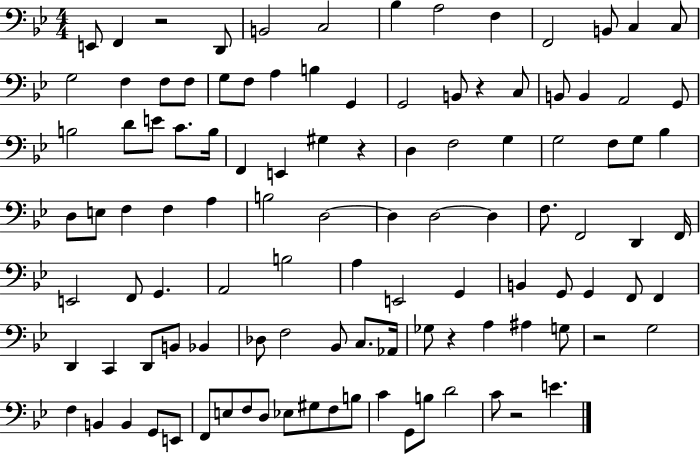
X:1
T:
M:4/4
L:1/8
K:Bb clef=bass
=E,, F,,2 z4 D,, | =B,,4 C,4 | B,2 A,4 F,2 | F,,4 =B,, C,2 C, |
G,4 F,2 F, F, | G, F, A,2 =B,2 G,,2 | G,,4 =B,, z2 C, | =B,, =B,,2 A,,4 G,, |
=B,4 D =E C3/2 =B,/2 | F,,2 =E,,2 ^G,2 z2 | D,2 F,4 G,2 | G,4 F, G, B,2 |
D, =E, F,2 F,2 A,2 | =B,4 D,4- | D,2 D,4- D,2 | F,3/2 F,,4 D,,2 F,,/2 |
=E,,4 F,, G,,3 | A,,4 =B,4 | A,2 =E,,4 G,,2 | =B,,2 G,, G,,2 F,, F,,2 |
D,,2 C,,2 D,, =B,, _B,,2 | _D, F,4 B,, C,3/2 _A,,/2 | _G, z2 A,2 ^A,2 =G, | z4 G,4 |
F,2 =B,,2 =B,,2 G,, =E,, | F,, =E, F, D, _E, ^G, F, =B, | C2 G,, =B, D4 | C z4 =E3 |]